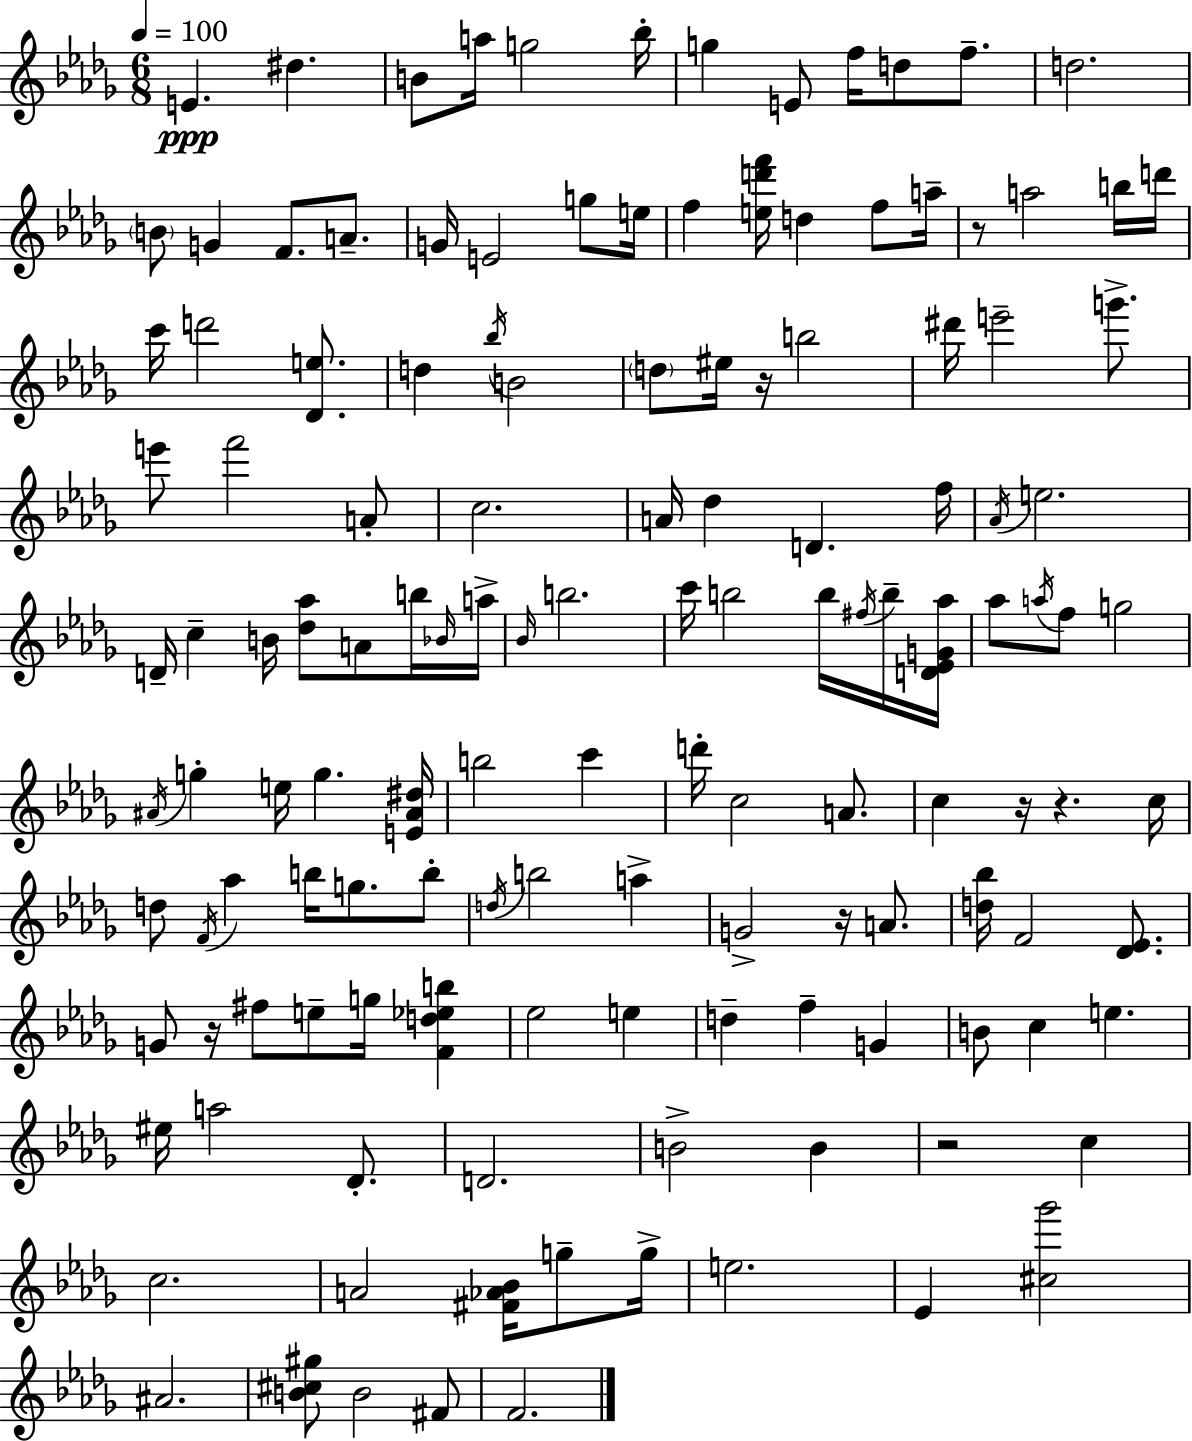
{
  \clef treble
  \numericTimeSignature
  \time 6/8
  \key bes \minor
  \tempo 4 = 100
  e'4.\ppp dis''4. | b'8 a''16 g''2 bes''16-. | g''4 e'8 f''16 d''8 f''8.-- | d''2. | \break \parenthesize b'8 g'4 f'8. a'8.-- | g'16 e'2 g''8 e''16 | f''4 <e'' d''' f'''>16 d''4 f''8 a''16-- | r8 a''2 b''16 d'''16 | \break c'''16 d'''2 <des' e''>8. | d''4 \acciaccatura { bes''16 } b'2 | \parenthesize d''8 eis''16 r16 b''2 | dis'''16 e'''2-- g'''8.-> | \break e'''8 f'''2 a'8-. | c''2. | a'16 des''4 d'4. f''16 | \acciaccatura { aes'16 } e''2. | \break d'16-- c''4-- b'16 <des'' aes''>8 a'8 b''16 \grace { bes'16 } a''16-> | \grace { bes'16 } b''2. | c'''16 b''2 b''16 \acciaccatura { fis''16 } b''16-- <d' ees' g' aes''>16 | aes''8 \acciaccatura { a''16 } f''8 g''2 | \break \acciaccatura { ais'16 } g''4-. e''16 g''4. <e' ais' dis''>16 | b''2 c'''4 | d'''16-. c''2 a'8. | c''4 r16 r4. c''16 | \break d''8 \acciaccatura { f'16 } aes''4 b''16 g''8. b''8-. | \acciaccatura { d''16 } b''2 a''4-> | g'2-> r16 a'8. | <d'' bes''>16 f'2 <des' ees'>8. | \break g'8 r16 fis''8 e''8-- g''16 <f' d'' ees'' b''>4 | ees''2 e''4 | d''4-- f''4-- g'4 | b'8 c''4 e''4. | \break eis''16 a''2 des'8.-. | d'2. | b'2-> b'4 | r2 c''4 | \break c''2. | a'2 <fis' aes' bes'>16 g''8-- g''16-> | e''2. | ees'4 <cis'' ges'''>2 | \break ais'2. | <b' cis'' gis''>8 b'2 fis'8 | f'2. | \bar "|."
}